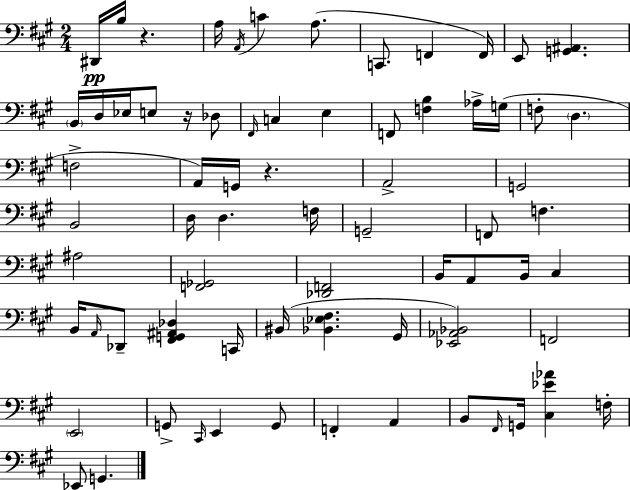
X:1
T:
M:2/4
L:1/8
K:A clef=bass
!pp!^D,,/2 B,/2 z3 | A,/2 {/A,,/2} =C2 (A,3/2 | =C,,3/2 =F,,2 =F,,/2) | E,, [=G,,^A,,]3 |
B,,/2 D,/2 _E,/2 =E, z/2 _D, | {F,,/2} =C,2 E,2 | =F,, [=F,B,]2 !accent!_A,/2 (=G,/2 | .=F, D,3 |
!accent!=F,4 | A,,/2) =G,,/2 z3 | !accent!A,,4 | =G,,4 |
B,,4 | D,/2 D,3 =F,/2 | !tenuto!=G,,4 | =F,, =F,3 |
^A,4 | [=F,,_G,,]4 | [_D,,=F,,]4 | B,,/2 A,, B,,/2 C,2 |
B,,/2 {A,,/2} !tenuto!_D,, [F,,=G,,^A,,_D,]2 =C,,/2 | (^B,,/2 [_B,,_E,F,]3 G,,/2 | [_E,,_A,,_B,,]4) | =F,,4 |
E,,4 | !accent!=G,, {C,,/2} E,,2 =G,, | .=F,,2 A,,2 | B,, {F,,/2} =G,,/2 [C,_E_A]2 .=F,/2 |
_E,, =G,,3 |]